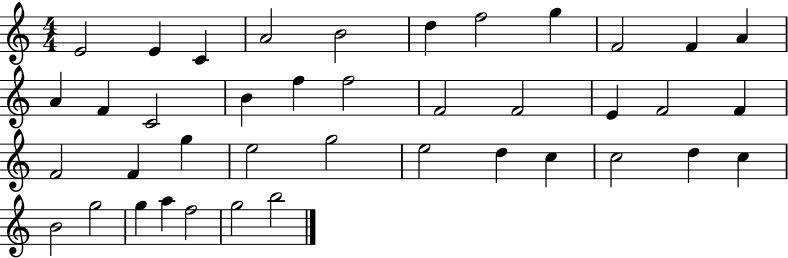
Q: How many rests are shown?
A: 0